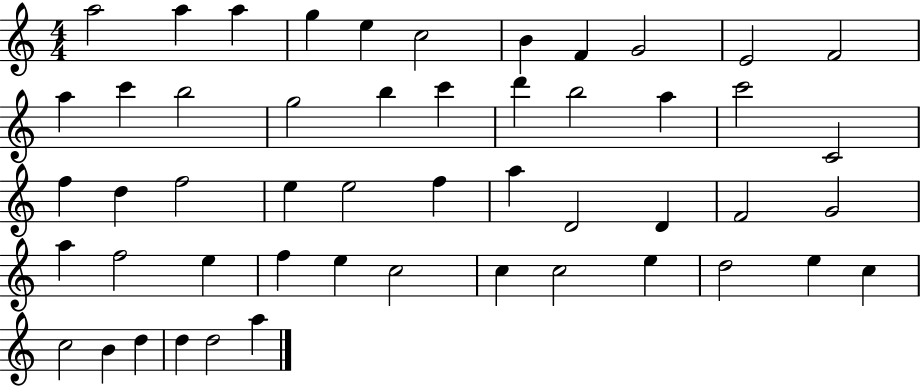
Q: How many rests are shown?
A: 0